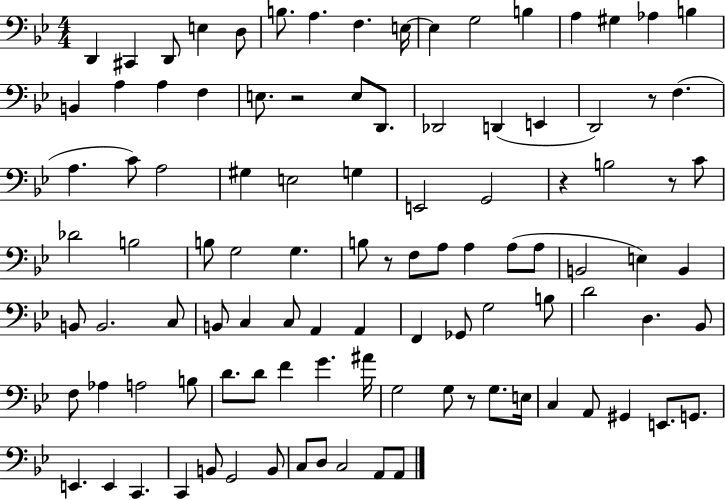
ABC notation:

X:1
T:
M:4/4
L:1/8
K:Bb clef=bass
D,,2 ^C,,2 D,, =E,2 D, | =B,3/2 A,3 F,3 =E,/2- | =E,2 G,4 =B,2 | A,2 ^G,2 _A,2 =B,2 |
=B,,2 A,2 A,2 F,2 | =E,3/2 z4 =E, D,,3/2 | _D,,4 (=D,,2 =E,,2 | D,,4) z (F,3 |
A,3 C) A,4 | ^G,2 =E,4 =G,2 | =E,,4 G,,4 | z2 =B,4 z C |
_D4 =B,4 | =B, G,4 G,3 | =B, z F, A, A,2 (A, A, | =B,,4 =E,2) =B,,2 |
=B,, =B,,6 C, | =B,, C,2 C, A,,2 A,,2 | F,,2 _G,, =G,4 =B, | D4 D,3 B,, |
F, _A,2 =A,4 =B, | D3/2 D F2 G3 ^A/2 | G,4 G, z G,3/2 =E,/2 | C,2 A,, ^G,,2 =E,,3/2 =G,,3/2 |
=E,,3 =E,,2 C,,3 | C,,2 =B,, G,,4 =B,, | C, D, C,4 A,, A,, |]